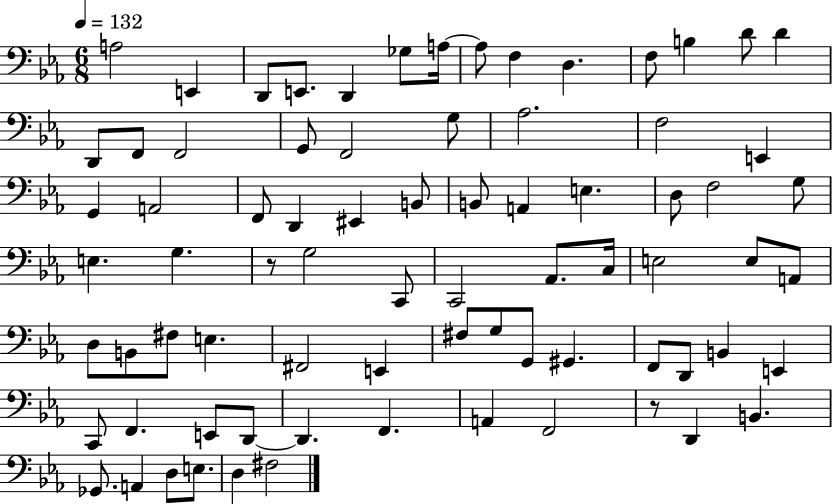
A3/h E2/q D2/e E2/e. D2/q Gb3/e A3/s A3/e F3/q D3/q. F3/e B3/q D4/e D4/q D2/e F2/e F2/h G2/e F2/h G3/e Ab3/h. F3/h E2/q G2/q A2/h F2/e D2/q E#2/q B2/e B2/e A2/q E3/q. D3/e F3/h G3/e E3/q. G3/q. R/e G3/h C2/e C2/h Ab2/e. C3/s E3/h E3/e A2/e D3/e B2/e F#3/e E3/q. F#2/h E2/q F#3/e G3/e G2/e G#2/q. F2/e D2/e B2/q E2/q C2/e F2/q. E2/e D2/e D2/q. F2/q. A2/q F2/h R/e D2/q B2/q. Gb2/e. A2/q D3/e E3/e. D3/q F#3/h